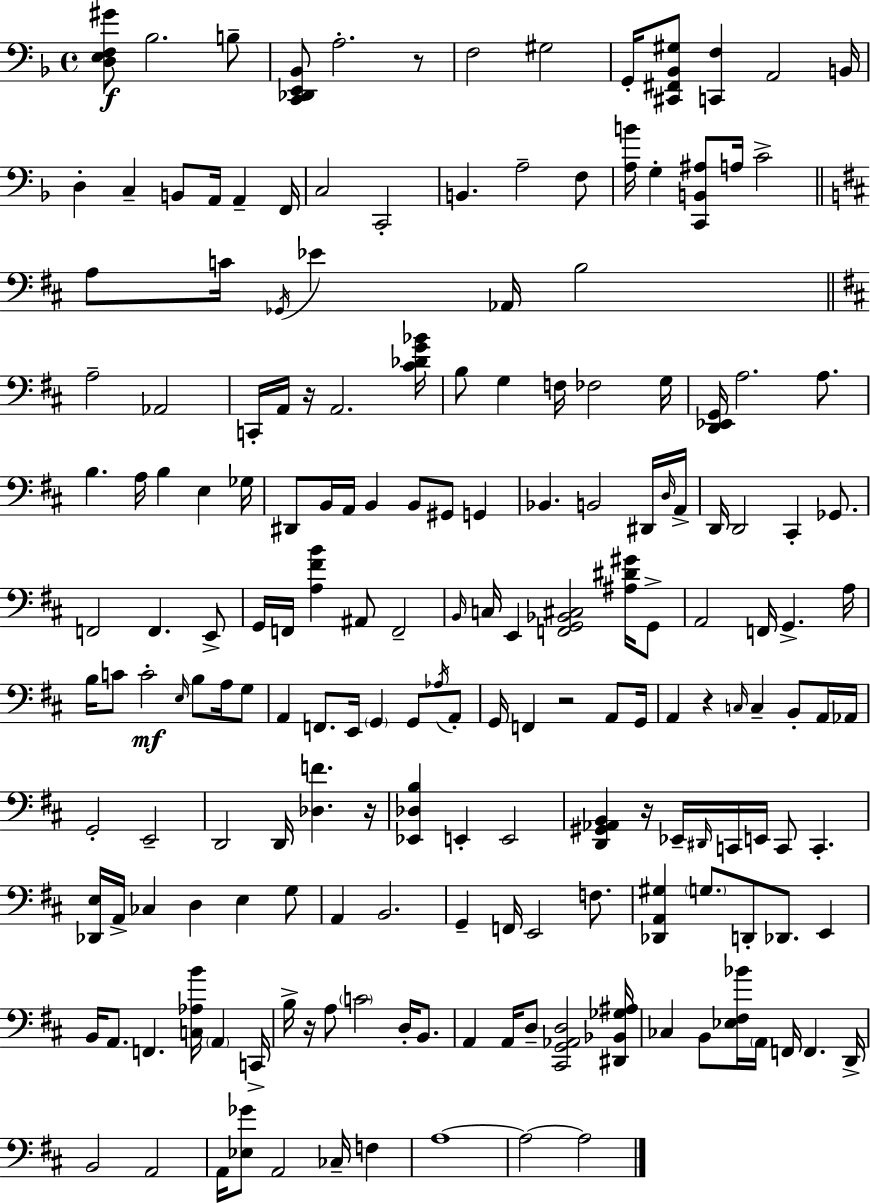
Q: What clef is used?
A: bass